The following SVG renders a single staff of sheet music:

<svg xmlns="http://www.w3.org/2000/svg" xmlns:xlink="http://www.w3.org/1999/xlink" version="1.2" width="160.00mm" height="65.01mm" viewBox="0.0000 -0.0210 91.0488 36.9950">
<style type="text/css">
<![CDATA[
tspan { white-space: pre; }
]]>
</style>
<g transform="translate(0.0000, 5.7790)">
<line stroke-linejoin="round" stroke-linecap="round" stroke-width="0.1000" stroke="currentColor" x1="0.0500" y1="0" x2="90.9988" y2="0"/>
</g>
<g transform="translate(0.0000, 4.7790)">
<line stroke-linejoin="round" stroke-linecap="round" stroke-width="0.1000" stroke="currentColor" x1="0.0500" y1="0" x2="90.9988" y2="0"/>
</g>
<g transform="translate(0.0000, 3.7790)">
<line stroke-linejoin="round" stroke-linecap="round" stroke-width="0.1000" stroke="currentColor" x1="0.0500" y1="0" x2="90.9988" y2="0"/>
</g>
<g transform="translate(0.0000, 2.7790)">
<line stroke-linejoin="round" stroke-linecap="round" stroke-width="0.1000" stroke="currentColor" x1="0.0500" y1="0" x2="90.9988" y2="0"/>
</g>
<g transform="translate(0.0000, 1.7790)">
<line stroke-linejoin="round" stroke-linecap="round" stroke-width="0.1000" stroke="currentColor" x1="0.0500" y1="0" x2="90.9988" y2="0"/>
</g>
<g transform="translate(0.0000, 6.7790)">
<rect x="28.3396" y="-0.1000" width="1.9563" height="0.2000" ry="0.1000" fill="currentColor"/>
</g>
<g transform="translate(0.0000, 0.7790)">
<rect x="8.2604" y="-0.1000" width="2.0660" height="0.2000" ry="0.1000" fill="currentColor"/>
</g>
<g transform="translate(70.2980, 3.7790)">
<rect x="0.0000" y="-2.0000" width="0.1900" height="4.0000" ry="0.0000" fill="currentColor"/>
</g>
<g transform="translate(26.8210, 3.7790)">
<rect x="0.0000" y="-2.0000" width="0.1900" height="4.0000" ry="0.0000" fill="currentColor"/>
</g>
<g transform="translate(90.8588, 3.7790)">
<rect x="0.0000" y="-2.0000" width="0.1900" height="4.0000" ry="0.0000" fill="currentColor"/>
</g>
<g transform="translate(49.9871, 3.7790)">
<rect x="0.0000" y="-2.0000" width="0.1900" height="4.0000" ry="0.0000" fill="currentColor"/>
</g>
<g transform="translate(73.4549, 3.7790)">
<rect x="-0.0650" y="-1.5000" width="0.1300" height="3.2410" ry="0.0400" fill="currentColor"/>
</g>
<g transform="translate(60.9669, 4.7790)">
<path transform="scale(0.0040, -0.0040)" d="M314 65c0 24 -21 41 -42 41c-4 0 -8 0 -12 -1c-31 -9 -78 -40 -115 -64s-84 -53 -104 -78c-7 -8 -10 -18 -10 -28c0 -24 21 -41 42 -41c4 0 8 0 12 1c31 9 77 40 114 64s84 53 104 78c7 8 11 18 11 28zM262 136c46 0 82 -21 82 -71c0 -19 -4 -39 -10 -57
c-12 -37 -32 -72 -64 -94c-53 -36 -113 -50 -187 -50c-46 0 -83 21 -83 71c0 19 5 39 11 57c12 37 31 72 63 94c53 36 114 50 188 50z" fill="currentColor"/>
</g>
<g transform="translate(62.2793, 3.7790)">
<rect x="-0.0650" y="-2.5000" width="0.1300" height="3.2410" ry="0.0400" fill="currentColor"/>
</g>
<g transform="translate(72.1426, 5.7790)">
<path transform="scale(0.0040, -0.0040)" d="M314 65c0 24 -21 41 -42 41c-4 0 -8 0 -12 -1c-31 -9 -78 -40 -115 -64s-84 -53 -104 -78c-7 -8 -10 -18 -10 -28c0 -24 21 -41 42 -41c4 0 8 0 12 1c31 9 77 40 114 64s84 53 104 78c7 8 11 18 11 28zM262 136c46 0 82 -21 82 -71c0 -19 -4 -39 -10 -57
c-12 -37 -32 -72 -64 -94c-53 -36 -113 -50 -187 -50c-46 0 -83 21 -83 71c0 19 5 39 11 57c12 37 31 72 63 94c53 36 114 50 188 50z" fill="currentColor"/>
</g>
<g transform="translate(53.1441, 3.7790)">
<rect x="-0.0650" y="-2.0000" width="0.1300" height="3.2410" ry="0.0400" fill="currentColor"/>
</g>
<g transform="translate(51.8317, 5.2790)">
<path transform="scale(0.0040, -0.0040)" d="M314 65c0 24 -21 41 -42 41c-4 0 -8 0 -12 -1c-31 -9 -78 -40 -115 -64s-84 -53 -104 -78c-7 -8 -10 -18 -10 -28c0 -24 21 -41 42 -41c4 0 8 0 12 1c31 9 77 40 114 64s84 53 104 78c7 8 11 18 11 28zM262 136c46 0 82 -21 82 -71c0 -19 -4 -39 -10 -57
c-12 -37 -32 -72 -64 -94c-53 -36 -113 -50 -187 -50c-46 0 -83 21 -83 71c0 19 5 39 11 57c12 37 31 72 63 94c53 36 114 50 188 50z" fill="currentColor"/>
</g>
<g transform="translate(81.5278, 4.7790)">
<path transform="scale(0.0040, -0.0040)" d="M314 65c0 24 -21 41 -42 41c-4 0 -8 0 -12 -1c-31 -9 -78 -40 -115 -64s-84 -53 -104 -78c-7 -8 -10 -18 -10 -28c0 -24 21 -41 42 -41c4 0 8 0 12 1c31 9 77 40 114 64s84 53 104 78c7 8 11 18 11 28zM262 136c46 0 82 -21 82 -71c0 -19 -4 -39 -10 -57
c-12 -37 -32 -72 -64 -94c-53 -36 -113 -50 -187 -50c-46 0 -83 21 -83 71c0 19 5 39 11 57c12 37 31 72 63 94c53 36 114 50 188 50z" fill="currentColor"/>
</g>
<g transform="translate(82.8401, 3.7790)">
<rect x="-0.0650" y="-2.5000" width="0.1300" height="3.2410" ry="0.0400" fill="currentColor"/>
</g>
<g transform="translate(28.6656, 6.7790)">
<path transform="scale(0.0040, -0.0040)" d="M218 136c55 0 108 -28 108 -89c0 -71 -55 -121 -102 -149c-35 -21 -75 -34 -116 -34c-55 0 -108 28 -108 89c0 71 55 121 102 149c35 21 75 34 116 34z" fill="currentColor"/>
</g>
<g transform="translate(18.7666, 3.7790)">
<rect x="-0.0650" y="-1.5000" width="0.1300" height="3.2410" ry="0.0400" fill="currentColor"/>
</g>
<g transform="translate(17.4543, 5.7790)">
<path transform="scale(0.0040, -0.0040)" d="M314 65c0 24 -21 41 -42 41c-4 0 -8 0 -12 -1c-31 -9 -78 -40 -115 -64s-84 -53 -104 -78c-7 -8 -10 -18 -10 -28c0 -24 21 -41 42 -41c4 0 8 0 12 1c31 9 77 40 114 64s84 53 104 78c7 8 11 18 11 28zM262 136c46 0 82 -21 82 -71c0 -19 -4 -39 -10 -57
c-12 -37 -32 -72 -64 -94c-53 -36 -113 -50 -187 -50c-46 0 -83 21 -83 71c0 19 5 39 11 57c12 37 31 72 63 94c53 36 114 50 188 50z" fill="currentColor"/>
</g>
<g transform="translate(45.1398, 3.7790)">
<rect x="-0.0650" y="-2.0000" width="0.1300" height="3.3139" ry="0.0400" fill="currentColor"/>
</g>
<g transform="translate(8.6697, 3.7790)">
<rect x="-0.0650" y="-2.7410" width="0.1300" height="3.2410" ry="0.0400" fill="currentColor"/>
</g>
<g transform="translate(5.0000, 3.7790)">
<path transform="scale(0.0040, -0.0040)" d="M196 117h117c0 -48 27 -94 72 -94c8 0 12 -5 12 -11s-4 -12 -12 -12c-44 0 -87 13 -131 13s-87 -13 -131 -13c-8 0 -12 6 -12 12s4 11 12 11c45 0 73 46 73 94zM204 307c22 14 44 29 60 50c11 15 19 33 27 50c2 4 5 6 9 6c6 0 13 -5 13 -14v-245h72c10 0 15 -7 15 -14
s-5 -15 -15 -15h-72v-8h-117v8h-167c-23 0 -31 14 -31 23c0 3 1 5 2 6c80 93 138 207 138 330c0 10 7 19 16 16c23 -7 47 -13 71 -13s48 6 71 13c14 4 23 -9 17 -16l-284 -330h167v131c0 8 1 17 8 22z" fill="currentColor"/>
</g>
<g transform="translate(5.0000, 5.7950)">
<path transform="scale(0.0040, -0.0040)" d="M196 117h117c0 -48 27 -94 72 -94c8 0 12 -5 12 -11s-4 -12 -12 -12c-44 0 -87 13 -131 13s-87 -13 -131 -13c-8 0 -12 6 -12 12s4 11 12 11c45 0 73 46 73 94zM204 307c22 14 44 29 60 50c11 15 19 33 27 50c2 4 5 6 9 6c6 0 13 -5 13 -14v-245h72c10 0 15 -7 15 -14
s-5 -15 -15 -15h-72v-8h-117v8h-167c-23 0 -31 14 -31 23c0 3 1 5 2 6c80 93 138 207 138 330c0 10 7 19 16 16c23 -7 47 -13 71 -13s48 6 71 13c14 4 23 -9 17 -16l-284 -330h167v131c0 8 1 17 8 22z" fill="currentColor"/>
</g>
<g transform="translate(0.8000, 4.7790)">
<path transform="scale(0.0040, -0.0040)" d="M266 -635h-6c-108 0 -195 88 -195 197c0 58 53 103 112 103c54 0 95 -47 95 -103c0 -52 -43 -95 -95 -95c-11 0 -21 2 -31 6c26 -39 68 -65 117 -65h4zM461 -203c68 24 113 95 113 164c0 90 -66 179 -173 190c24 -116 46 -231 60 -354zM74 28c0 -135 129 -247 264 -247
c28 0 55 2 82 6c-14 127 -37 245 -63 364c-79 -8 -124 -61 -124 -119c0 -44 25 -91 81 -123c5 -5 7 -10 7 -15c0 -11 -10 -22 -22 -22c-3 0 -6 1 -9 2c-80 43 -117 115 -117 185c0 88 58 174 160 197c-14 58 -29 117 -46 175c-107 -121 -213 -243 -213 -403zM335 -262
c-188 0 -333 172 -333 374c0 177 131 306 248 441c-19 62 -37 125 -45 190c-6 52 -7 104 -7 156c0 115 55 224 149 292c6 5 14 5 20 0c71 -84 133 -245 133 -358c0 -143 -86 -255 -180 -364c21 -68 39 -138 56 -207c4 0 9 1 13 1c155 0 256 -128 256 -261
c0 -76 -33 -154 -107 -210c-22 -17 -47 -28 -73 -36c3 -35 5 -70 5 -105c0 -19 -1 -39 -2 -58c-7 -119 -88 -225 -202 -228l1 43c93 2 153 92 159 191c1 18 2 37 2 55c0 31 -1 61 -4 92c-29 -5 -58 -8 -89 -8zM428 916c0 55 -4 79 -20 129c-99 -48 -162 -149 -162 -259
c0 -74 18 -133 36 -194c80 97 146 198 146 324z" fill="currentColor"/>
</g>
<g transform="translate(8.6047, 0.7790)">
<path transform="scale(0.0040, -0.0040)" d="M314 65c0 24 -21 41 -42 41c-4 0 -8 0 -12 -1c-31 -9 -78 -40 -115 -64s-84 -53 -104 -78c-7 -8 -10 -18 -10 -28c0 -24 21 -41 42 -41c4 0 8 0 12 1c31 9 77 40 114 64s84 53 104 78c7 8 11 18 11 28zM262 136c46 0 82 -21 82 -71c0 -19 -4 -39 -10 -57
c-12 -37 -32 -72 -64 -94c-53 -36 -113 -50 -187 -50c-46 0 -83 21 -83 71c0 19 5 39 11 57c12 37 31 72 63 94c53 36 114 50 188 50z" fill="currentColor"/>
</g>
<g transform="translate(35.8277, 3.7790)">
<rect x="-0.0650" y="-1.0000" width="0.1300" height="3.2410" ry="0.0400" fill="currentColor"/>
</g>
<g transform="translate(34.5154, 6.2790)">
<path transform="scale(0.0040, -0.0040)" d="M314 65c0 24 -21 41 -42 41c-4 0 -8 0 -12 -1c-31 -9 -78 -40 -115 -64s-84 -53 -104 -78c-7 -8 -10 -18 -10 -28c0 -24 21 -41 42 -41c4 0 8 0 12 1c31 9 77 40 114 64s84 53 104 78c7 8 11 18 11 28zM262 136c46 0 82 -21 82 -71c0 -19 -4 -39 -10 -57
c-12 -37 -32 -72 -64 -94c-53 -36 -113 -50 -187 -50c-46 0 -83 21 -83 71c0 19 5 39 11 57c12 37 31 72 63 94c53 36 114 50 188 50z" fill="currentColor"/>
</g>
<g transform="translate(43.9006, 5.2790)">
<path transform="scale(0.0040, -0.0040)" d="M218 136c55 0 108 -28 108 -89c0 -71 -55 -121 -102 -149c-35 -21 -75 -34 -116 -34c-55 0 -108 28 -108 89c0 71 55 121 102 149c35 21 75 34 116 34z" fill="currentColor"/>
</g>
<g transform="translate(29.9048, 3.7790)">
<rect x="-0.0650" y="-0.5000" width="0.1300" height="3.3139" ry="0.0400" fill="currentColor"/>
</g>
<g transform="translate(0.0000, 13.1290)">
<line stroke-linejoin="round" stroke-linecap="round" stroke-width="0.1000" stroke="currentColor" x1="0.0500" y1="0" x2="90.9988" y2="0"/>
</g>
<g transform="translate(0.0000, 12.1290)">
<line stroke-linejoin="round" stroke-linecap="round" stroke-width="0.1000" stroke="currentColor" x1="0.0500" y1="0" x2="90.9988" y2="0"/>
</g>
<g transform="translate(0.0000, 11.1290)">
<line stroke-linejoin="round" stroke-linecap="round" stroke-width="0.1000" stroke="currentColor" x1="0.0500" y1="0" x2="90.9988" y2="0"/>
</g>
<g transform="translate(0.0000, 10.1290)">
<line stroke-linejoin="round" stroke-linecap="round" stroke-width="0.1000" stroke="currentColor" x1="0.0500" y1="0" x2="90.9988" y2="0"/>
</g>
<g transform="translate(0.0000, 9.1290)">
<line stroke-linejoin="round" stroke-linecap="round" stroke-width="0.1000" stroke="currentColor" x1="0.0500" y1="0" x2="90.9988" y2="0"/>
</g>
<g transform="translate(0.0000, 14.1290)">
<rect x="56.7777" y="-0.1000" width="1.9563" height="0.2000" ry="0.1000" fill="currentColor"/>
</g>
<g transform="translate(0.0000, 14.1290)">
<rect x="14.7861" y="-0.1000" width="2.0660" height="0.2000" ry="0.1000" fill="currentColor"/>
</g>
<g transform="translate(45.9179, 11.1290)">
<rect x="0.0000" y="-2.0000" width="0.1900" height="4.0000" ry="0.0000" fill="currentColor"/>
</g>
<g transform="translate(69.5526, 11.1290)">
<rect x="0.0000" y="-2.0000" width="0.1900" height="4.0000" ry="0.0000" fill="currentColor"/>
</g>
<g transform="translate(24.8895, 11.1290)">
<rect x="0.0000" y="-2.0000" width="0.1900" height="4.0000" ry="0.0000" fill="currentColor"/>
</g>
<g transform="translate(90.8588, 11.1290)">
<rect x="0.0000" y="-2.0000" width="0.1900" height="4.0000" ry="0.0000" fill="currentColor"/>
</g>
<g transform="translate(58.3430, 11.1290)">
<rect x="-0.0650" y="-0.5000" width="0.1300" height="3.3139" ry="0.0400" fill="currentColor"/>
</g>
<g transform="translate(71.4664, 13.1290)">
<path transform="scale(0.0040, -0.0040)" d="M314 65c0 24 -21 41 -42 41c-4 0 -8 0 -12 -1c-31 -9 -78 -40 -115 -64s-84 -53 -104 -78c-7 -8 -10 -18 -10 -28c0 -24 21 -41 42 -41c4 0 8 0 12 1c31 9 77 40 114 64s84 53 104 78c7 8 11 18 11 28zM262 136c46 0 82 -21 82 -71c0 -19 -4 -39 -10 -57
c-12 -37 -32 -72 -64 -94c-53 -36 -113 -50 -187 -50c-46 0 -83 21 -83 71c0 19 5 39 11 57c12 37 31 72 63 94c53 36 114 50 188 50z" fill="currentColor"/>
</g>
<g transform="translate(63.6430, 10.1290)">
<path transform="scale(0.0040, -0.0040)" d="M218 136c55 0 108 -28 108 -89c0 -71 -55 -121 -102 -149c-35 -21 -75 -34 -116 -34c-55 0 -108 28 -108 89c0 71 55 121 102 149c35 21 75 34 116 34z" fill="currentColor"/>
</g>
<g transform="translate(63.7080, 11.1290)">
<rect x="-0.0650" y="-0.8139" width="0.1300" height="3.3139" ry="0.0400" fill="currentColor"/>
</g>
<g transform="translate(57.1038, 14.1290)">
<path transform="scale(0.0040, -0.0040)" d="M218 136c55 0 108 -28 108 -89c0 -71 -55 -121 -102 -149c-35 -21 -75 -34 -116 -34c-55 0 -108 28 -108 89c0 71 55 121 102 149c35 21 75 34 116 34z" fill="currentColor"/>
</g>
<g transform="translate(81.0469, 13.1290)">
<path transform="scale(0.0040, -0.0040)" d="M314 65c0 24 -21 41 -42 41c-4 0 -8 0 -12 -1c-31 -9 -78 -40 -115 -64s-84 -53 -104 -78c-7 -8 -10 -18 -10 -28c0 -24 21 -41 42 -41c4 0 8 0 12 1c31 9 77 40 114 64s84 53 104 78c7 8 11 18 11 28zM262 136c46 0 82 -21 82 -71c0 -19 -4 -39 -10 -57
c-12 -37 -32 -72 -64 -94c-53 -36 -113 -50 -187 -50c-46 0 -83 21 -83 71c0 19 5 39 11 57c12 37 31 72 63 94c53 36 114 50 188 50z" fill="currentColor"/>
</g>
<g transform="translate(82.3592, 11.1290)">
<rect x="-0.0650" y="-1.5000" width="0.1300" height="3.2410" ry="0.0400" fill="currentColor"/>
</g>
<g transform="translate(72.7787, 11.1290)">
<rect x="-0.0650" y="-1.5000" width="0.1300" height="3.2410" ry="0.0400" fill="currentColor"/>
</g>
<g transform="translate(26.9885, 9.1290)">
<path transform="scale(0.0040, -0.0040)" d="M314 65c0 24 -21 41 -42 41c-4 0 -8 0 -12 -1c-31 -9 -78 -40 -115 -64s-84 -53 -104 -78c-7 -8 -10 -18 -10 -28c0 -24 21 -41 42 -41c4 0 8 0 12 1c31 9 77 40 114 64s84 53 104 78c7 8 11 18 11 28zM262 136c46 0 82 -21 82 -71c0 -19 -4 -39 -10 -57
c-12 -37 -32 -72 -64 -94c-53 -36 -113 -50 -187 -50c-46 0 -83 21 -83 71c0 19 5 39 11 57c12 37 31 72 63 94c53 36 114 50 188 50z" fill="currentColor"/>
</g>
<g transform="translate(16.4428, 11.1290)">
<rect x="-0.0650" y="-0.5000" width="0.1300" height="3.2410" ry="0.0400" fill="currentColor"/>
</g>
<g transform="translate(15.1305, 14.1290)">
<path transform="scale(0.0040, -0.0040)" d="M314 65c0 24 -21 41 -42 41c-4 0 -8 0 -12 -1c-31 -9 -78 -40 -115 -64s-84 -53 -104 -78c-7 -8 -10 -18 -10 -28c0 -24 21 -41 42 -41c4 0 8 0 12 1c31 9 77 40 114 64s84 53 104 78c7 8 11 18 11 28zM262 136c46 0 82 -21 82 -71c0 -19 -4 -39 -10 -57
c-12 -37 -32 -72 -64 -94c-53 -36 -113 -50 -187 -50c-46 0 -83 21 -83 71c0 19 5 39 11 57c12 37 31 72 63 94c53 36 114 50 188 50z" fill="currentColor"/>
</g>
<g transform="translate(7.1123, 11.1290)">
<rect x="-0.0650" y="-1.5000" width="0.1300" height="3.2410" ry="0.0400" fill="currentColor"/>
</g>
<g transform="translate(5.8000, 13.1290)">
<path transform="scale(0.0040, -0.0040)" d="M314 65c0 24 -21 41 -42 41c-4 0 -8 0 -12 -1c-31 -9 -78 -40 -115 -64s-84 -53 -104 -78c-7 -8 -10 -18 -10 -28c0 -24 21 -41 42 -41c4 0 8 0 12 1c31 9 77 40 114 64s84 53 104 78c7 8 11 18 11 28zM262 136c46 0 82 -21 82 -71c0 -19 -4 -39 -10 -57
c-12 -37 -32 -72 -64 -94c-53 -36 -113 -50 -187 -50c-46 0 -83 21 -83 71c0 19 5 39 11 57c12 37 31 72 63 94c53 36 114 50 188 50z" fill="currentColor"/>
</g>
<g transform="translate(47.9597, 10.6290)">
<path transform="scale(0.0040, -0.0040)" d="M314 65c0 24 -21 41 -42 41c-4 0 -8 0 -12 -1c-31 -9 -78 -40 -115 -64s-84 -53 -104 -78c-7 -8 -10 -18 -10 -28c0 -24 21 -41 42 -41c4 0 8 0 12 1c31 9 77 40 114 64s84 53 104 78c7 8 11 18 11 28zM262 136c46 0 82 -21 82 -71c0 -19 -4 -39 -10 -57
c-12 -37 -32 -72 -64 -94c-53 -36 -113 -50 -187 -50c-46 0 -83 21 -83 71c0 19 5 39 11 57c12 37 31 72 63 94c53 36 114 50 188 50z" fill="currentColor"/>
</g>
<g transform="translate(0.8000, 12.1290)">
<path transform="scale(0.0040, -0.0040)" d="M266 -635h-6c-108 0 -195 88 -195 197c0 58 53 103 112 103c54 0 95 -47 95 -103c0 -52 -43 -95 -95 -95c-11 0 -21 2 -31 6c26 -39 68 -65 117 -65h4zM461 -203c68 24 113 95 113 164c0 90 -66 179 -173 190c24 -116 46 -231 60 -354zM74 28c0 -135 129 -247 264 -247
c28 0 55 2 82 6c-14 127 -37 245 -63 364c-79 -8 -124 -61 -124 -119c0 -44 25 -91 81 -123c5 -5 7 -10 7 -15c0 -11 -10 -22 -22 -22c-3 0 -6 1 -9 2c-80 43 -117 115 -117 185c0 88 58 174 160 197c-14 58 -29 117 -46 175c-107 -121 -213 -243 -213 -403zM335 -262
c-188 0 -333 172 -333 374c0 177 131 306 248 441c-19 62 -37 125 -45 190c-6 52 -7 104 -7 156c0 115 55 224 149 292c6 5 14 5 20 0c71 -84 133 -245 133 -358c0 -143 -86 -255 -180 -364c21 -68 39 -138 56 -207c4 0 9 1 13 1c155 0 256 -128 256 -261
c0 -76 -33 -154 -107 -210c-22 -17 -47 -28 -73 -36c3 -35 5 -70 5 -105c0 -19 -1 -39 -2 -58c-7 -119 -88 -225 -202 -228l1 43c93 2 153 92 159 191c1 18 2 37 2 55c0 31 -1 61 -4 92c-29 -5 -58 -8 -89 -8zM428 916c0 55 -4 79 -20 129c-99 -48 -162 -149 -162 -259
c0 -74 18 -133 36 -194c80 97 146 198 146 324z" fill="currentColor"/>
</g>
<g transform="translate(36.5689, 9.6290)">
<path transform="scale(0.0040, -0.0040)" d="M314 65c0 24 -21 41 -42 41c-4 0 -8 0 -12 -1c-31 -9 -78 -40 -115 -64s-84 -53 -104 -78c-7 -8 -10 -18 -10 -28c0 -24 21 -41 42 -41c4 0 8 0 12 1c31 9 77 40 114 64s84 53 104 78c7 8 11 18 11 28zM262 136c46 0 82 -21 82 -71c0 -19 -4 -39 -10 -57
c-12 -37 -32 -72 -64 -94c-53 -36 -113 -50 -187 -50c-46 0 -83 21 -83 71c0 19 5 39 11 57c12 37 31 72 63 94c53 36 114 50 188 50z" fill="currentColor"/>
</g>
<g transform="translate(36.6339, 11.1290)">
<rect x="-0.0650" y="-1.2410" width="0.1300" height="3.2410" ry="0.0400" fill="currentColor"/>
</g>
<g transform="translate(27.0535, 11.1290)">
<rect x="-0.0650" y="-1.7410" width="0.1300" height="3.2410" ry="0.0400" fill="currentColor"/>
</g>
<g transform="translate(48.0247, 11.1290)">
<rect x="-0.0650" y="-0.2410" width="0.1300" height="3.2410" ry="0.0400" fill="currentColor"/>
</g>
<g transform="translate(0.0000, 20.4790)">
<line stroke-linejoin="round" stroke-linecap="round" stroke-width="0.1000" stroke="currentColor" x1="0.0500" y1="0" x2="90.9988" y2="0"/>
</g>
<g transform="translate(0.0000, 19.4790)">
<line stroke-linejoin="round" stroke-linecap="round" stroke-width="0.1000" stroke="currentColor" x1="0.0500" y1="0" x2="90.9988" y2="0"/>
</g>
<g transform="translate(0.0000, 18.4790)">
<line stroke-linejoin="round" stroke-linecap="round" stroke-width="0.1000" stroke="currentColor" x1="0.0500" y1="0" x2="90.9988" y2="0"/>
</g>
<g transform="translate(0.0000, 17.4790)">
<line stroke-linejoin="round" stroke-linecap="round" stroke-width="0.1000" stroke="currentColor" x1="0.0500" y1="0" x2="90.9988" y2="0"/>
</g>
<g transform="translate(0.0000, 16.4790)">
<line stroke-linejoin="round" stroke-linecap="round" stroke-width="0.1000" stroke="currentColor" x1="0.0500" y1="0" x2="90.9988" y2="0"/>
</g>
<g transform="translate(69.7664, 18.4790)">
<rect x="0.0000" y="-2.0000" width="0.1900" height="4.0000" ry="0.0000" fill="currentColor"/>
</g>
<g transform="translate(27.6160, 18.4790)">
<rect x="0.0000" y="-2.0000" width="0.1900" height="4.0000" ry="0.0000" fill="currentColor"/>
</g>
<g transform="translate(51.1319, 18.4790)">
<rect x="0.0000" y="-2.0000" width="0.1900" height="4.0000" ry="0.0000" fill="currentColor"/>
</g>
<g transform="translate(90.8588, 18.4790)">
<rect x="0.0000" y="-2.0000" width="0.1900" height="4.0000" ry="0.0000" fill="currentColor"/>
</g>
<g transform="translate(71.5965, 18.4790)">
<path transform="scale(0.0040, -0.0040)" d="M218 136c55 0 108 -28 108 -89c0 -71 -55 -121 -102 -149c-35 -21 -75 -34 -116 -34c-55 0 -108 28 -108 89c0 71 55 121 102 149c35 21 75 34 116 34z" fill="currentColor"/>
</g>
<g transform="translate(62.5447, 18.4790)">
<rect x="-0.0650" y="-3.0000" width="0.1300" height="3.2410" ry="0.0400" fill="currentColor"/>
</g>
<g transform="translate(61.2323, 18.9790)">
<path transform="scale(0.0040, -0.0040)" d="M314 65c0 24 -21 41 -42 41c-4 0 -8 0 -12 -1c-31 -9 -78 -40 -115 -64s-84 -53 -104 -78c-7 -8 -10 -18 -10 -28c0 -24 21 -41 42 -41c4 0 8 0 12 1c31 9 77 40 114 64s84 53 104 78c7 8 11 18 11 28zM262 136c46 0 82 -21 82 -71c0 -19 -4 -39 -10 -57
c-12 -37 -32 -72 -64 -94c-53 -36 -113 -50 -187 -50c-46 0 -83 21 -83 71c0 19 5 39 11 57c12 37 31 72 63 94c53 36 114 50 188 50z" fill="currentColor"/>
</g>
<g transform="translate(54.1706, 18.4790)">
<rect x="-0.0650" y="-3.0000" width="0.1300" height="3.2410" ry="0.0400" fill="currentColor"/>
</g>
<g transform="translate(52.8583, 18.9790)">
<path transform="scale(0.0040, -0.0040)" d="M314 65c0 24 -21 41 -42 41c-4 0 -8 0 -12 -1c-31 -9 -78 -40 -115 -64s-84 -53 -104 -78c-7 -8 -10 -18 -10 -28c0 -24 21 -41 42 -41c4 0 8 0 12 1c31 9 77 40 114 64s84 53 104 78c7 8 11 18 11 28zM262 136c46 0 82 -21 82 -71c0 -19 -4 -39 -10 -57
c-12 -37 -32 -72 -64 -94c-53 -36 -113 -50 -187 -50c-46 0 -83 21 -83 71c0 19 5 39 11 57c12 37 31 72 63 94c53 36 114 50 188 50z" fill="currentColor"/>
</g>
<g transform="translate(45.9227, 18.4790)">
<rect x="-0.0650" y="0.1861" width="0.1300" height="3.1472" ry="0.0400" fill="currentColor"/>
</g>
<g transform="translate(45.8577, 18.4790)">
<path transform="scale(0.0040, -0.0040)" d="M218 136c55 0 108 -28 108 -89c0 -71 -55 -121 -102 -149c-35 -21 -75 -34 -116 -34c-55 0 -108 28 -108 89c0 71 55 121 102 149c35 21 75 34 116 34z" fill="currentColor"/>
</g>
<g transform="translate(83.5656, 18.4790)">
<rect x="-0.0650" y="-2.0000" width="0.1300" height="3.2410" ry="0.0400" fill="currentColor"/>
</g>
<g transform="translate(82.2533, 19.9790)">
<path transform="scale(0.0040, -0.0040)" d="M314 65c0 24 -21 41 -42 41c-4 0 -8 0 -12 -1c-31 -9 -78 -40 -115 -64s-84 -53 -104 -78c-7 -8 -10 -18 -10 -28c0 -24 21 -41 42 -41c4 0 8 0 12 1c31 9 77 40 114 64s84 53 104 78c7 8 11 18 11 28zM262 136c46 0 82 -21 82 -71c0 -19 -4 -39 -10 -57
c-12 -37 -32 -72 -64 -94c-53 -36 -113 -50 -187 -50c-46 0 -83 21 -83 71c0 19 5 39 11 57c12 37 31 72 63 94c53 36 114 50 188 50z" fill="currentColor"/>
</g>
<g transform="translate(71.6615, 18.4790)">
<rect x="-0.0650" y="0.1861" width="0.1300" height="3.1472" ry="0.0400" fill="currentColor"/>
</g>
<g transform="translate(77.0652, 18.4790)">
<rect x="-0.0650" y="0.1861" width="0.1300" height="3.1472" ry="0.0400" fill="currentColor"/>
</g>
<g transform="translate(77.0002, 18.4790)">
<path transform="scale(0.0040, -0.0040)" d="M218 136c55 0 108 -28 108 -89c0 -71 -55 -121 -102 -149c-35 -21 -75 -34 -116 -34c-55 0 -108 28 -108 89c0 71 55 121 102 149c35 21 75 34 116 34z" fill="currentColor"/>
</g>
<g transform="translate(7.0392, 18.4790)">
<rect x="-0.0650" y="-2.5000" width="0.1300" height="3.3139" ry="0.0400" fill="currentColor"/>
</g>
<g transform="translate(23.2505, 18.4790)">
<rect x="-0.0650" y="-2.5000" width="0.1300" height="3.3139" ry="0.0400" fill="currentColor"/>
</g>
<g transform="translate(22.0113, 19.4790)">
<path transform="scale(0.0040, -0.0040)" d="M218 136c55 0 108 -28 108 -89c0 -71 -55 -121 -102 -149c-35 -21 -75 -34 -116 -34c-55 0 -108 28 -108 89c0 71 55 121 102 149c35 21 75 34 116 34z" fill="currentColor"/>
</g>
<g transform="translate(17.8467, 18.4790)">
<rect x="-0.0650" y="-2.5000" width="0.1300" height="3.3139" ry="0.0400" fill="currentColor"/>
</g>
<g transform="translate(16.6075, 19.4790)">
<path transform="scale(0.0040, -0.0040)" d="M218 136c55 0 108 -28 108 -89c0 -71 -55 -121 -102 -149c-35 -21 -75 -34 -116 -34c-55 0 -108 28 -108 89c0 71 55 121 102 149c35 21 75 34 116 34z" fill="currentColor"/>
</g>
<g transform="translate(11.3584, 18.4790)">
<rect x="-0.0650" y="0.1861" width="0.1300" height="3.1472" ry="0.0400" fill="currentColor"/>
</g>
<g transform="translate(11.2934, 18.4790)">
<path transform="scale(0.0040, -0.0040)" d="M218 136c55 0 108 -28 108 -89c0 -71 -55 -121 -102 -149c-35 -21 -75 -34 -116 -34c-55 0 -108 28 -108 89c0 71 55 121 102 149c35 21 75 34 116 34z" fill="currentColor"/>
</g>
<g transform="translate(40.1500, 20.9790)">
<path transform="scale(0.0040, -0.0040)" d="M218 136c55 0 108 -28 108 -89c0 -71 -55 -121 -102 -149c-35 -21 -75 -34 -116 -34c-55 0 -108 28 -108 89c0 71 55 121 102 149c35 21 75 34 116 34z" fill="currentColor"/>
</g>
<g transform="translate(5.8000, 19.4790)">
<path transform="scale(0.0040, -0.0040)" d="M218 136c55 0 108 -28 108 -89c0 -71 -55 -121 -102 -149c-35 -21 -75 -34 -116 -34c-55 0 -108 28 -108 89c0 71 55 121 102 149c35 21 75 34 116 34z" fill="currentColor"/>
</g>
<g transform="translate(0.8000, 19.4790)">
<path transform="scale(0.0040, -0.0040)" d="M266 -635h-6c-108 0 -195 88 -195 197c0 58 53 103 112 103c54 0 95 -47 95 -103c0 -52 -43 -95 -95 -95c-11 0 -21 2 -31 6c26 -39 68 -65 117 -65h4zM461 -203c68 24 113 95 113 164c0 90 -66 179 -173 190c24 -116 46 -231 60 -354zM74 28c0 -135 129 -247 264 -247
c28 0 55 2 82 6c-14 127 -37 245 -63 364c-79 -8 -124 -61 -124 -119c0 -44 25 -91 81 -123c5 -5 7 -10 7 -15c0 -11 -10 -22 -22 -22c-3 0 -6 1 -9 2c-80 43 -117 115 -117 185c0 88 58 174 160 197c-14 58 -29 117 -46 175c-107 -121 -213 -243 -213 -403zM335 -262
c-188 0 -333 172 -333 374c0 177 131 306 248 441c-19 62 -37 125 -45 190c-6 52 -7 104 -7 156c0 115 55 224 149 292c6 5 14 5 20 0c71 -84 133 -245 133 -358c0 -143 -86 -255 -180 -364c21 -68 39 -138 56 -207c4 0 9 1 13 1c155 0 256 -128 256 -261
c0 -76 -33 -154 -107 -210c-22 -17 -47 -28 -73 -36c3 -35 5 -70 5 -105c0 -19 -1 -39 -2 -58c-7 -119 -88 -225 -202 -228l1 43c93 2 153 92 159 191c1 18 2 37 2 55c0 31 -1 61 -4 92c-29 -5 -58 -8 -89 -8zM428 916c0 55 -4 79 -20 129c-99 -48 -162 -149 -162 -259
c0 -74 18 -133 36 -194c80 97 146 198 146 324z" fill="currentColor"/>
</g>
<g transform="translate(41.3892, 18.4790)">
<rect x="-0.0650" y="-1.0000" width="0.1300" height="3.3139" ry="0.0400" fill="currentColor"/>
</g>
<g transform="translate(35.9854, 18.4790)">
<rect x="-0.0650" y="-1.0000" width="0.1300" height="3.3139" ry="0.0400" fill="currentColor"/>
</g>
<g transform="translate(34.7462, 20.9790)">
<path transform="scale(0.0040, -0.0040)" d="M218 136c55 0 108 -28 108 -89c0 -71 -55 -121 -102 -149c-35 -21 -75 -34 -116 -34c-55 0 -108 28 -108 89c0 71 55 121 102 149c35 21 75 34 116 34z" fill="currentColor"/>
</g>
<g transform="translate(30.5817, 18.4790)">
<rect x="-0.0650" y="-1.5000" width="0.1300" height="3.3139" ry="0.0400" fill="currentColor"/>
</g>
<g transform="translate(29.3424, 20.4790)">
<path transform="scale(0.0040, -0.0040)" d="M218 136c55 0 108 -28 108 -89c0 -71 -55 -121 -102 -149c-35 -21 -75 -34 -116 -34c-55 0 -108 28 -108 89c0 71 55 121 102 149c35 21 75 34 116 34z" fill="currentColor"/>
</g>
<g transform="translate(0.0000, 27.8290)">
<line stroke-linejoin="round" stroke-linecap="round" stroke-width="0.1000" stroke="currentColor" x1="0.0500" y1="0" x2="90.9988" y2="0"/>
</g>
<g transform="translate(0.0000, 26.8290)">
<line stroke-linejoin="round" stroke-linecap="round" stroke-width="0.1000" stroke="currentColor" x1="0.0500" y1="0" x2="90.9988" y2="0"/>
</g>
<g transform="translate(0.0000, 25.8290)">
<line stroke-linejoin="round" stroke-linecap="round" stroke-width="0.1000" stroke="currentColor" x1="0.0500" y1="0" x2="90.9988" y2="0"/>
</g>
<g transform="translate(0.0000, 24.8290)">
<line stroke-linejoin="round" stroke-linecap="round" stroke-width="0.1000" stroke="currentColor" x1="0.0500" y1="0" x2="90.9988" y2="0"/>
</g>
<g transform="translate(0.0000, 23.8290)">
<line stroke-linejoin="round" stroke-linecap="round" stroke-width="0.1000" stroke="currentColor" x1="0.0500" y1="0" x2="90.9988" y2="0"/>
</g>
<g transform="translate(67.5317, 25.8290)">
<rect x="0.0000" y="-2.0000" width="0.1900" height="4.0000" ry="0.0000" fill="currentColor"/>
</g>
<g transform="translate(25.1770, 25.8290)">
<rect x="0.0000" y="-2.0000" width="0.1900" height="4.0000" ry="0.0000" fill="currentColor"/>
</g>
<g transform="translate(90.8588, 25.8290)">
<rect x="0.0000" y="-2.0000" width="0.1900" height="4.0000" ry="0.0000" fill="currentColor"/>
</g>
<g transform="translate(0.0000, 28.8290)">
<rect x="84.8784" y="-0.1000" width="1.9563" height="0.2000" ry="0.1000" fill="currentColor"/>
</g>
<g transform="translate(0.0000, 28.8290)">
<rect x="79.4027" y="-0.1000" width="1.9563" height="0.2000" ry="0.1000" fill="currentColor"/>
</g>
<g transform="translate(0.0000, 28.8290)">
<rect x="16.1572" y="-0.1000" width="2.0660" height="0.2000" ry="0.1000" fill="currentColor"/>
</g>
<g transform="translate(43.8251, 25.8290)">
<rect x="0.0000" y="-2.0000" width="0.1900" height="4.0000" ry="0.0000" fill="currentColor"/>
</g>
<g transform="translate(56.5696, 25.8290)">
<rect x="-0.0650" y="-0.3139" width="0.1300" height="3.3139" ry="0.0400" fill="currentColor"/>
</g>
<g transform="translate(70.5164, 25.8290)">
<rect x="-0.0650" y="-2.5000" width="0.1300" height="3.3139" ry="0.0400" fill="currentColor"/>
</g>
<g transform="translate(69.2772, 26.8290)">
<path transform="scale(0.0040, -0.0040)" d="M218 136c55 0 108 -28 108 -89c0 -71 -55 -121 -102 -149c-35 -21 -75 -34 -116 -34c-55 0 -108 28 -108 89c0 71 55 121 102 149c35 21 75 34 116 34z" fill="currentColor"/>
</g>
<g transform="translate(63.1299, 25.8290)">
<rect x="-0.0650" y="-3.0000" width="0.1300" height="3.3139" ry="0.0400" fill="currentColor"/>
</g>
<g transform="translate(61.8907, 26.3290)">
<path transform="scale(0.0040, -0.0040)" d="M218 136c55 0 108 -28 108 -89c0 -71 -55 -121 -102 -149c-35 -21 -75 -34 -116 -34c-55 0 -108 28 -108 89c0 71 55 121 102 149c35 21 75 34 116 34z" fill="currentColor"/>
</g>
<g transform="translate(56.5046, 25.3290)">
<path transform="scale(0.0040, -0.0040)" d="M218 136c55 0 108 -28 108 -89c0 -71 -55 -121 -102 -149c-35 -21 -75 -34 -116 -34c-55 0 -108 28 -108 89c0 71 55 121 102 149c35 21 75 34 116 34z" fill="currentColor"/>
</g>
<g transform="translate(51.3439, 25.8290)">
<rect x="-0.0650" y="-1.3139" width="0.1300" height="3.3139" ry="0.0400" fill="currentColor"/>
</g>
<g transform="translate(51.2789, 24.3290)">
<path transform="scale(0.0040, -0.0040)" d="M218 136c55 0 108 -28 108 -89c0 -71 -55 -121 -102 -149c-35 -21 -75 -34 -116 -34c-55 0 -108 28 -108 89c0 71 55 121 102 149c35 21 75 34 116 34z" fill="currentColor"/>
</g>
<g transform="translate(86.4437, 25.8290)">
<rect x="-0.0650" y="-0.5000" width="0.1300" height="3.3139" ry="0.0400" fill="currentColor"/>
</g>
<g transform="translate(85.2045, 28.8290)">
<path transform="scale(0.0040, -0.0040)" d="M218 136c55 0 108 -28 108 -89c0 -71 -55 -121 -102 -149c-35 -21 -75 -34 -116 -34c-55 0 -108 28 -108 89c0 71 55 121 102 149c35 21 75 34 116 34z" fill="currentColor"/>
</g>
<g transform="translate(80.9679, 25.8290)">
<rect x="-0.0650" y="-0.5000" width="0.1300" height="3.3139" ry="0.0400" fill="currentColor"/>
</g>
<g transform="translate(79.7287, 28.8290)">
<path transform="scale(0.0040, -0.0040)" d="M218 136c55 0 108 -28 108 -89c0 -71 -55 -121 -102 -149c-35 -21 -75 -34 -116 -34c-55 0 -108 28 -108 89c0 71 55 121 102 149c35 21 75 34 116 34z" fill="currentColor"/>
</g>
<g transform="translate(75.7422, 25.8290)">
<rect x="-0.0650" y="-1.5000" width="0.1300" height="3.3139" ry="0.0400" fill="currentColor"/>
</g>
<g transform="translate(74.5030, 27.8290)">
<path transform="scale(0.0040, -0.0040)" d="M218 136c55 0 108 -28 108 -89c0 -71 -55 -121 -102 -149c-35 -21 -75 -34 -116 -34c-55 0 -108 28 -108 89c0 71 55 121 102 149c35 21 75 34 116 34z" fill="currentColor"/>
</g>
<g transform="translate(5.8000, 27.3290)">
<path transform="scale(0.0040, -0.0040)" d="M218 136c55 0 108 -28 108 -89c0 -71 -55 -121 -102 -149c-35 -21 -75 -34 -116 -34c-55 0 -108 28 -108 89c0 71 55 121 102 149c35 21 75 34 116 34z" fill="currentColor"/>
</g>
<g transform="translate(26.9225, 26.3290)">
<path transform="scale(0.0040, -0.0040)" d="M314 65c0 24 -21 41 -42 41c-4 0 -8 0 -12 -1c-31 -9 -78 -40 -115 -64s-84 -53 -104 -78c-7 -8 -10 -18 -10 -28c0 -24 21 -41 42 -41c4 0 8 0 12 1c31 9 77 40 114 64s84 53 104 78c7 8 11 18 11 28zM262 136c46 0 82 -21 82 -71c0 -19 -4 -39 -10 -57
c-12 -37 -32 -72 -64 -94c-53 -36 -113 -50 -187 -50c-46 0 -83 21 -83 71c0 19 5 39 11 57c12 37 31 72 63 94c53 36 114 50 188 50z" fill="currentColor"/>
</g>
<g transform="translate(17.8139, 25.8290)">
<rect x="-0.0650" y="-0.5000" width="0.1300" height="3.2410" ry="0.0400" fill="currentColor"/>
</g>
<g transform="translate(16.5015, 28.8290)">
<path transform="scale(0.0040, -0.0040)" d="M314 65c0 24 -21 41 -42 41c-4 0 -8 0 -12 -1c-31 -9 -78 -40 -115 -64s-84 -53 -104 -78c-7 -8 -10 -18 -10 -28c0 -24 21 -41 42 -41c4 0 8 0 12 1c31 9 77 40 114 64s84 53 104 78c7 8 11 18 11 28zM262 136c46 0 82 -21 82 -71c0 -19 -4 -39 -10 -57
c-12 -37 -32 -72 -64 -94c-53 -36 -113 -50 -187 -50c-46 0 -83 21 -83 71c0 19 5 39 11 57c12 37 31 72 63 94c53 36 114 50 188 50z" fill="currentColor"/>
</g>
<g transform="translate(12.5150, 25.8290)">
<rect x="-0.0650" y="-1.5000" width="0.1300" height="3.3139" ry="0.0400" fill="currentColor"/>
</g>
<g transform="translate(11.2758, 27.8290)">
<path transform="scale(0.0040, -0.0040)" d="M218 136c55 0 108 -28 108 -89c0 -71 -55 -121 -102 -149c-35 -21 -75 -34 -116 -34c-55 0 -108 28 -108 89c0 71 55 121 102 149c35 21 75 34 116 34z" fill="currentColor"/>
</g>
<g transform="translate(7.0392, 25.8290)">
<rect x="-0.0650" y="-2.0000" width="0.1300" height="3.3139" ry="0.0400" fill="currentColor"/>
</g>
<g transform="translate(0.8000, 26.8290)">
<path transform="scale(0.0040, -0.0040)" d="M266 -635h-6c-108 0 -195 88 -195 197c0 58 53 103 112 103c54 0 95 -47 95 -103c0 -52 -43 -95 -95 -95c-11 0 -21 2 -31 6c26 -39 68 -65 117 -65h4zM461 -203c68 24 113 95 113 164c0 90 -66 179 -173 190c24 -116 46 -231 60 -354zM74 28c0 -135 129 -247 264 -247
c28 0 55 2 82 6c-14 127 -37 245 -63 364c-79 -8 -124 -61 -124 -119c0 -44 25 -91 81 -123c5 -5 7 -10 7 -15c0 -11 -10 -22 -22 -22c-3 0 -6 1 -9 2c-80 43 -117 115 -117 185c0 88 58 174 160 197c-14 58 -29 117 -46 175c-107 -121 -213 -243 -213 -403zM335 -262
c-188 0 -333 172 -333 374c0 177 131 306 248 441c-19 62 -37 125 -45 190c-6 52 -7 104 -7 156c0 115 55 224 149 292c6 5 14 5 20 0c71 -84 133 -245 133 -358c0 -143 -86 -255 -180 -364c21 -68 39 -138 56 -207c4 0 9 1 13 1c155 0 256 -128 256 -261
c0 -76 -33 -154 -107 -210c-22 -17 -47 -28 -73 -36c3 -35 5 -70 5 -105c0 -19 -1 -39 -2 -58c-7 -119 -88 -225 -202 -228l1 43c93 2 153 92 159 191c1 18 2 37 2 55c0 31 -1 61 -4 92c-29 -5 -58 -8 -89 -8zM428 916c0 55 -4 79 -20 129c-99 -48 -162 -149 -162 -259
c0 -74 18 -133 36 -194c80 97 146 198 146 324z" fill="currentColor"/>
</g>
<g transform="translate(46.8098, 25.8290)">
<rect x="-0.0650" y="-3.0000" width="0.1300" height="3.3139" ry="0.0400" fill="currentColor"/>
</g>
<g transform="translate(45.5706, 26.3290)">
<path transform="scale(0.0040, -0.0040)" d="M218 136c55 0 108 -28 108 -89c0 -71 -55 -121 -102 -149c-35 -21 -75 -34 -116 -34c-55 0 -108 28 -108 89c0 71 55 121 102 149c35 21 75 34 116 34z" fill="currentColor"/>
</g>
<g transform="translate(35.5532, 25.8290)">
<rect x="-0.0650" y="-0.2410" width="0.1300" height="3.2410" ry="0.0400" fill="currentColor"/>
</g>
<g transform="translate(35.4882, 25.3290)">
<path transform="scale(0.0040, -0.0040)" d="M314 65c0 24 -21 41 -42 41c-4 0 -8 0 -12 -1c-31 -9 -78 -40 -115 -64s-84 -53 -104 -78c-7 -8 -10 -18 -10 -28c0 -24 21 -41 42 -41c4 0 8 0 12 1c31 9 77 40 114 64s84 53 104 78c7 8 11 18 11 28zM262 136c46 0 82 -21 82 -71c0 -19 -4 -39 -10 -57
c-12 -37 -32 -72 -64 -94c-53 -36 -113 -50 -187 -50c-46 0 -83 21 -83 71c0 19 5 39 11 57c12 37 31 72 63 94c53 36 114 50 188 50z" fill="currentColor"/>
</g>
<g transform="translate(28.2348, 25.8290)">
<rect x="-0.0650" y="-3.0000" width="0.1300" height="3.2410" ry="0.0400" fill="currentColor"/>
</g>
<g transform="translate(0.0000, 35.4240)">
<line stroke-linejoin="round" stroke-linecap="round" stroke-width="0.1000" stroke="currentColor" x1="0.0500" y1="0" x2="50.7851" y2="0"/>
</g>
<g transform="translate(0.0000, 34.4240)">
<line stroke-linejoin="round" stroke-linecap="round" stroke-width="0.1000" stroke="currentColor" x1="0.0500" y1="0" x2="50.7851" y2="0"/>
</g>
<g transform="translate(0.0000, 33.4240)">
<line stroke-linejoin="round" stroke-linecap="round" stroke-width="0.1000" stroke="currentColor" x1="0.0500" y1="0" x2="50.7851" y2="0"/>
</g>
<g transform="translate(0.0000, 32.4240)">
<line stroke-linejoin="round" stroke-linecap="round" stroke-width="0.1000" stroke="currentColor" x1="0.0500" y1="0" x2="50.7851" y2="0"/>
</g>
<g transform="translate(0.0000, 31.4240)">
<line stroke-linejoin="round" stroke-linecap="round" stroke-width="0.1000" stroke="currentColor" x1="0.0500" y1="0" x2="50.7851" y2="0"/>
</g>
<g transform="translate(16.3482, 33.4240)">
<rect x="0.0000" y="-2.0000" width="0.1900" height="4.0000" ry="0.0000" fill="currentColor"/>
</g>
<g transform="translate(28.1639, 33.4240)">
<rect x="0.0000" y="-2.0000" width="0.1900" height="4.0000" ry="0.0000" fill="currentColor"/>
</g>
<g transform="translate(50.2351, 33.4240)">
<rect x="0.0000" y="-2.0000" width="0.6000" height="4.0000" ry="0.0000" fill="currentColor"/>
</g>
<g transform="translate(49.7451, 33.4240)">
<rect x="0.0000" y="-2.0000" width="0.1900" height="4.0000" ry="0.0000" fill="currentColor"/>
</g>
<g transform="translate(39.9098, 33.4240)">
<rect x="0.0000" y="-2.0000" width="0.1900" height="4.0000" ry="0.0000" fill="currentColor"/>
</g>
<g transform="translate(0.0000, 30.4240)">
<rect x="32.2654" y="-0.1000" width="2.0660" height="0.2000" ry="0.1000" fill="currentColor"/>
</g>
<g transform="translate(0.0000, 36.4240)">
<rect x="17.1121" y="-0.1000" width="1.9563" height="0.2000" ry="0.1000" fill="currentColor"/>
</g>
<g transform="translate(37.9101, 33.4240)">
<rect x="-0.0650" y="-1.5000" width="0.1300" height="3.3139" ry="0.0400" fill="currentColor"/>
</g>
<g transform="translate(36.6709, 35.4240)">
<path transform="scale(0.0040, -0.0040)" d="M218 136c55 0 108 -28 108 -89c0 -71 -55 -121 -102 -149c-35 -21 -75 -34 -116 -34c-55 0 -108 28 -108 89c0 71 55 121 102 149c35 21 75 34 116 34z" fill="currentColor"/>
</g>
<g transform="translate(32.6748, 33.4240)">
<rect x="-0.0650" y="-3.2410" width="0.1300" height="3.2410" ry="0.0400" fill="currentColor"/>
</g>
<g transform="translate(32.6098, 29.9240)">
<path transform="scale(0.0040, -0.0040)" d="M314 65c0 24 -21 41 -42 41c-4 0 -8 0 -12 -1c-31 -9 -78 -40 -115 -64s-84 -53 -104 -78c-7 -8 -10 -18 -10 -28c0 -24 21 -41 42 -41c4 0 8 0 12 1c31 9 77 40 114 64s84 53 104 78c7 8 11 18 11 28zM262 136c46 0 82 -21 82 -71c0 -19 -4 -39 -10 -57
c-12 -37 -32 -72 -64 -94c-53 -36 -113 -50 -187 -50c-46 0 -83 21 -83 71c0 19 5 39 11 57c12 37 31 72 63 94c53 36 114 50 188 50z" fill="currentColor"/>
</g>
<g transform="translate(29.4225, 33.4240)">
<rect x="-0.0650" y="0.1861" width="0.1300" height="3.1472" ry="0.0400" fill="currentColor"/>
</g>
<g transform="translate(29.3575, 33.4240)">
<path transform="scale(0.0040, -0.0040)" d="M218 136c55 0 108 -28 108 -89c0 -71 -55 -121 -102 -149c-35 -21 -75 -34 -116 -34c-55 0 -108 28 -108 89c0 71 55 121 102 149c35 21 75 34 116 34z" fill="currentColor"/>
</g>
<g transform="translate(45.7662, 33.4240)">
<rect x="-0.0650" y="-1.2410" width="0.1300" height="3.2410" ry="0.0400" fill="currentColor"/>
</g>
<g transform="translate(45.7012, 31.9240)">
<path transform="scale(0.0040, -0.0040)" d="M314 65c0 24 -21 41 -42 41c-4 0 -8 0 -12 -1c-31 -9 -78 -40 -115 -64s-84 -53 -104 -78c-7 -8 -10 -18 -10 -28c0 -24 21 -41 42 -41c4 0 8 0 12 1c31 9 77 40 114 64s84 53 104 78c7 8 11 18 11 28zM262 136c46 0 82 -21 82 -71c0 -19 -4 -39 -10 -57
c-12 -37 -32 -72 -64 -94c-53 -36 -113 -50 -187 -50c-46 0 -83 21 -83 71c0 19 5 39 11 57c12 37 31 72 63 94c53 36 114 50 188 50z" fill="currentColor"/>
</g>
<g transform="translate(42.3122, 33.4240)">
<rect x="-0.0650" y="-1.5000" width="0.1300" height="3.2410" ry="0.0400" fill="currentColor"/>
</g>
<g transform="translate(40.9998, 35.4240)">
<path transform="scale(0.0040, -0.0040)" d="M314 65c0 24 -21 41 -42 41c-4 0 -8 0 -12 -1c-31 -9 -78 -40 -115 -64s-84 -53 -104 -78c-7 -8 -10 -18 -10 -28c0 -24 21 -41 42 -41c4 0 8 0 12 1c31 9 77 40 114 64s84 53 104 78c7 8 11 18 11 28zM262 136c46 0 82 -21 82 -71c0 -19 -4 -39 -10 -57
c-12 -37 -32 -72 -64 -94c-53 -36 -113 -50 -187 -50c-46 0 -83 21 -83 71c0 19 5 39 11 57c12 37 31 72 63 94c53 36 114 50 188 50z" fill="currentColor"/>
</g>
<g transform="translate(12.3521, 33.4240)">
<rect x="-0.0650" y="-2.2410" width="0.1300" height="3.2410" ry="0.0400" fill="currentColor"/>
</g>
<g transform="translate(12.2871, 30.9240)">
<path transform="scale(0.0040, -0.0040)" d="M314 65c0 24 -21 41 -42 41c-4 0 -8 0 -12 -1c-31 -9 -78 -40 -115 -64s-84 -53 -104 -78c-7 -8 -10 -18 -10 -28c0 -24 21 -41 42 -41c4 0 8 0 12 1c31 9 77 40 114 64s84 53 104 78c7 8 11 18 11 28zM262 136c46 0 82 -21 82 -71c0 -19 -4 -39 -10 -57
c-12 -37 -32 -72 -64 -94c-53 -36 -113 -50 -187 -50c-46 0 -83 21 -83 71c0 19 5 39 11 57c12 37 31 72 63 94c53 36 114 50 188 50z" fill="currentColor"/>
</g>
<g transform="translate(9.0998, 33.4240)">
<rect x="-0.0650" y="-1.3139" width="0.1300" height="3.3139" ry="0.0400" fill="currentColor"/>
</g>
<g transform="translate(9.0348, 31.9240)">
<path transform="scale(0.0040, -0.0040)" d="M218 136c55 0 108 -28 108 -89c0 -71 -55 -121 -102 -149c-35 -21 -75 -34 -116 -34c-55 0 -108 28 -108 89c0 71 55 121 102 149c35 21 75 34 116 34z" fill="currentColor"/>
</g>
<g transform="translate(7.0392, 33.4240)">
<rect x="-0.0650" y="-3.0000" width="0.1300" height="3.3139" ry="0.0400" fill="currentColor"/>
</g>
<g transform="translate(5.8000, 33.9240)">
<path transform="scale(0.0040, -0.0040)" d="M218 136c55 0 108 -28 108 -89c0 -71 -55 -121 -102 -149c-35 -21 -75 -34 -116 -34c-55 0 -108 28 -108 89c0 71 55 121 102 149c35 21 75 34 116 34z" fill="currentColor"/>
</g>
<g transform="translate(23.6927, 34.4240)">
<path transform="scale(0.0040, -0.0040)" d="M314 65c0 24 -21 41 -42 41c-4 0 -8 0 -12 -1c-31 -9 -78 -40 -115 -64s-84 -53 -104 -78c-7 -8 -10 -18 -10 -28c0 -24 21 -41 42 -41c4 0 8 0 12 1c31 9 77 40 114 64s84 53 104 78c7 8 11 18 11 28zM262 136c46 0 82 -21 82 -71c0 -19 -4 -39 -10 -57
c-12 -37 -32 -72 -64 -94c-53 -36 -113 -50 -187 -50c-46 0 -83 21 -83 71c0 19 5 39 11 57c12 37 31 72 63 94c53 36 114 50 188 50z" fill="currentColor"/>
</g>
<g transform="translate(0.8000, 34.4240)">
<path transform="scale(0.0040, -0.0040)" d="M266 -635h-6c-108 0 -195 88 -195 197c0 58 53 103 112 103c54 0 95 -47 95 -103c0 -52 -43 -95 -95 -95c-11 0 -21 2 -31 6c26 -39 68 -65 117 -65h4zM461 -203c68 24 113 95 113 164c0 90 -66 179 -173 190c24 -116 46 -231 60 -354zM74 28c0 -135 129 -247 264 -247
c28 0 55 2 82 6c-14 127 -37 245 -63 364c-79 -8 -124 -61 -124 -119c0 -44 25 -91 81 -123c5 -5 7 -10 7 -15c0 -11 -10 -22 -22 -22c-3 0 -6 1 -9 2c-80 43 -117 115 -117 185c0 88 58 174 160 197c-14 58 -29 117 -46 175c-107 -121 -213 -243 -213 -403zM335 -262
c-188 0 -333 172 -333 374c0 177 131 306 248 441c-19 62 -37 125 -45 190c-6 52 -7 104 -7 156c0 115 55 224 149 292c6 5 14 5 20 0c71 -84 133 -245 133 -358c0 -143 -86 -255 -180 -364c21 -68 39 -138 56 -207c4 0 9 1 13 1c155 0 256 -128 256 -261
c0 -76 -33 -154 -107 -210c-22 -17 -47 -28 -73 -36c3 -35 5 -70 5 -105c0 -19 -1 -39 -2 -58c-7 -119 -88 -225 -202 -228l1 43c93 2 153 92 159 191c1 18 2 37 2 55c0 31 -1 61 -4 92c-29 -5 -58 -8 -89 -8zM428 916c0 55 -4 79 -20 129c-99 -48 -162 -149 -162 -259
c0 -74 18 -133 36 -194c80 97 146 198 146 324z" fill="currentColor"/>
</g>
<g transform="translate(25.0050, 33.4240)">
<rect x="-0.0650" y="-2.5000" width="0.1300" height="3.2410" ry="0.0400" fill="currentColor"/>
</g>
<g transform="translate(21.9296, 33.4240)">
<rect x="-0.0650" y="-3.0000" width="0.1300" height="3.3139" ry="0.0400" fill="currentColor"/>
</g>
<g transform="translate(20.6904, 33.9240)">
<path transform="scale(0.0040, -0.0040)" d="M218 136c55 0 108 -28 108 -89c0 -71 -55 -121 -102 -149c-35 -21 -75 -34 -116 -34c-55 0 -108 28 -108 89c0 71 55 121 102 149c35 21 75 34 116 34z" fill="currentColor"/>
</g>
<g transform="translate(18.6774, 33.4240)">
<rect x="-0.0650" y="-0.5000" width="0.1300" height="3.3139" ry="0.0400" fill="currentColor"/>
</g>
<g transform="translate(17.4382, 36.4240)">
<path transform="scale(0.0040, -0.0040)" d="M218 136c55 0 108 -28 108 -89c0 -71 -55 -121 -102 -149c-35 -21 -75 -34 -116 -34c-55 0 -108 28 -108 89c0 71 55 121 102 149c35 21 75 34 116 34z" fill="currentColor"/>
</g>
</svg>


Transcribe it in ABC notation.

X:1
T:
M:4/4
L:1/8
K:C
a4 E4 | C2 D4 F2 | F4 G4 | E4 G4 |
E4 C4 | f4 e4 | c4 C2 d2 | E4 E4 |
G2 B2 G2 G2 | E2 D2 D2 B2 | A4 A4 | B2 B2 F4 |
F2 E2 C4 | A4 c4 | A2 e2 c2 A2 | G2 E2 C2 C2 |
A2 e2 g4 | C2 A2 G4 | B2 b4 E2 | E4 e4 |]